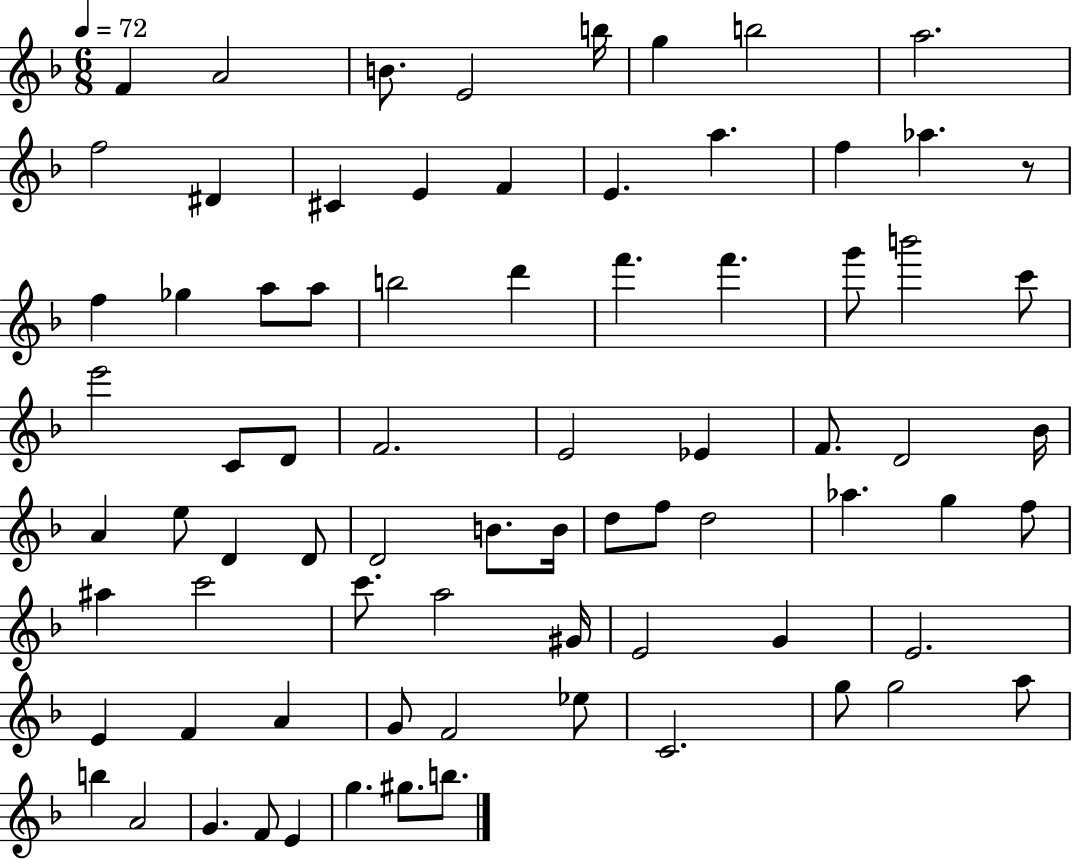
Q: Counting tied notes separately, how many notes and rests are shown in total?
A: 77